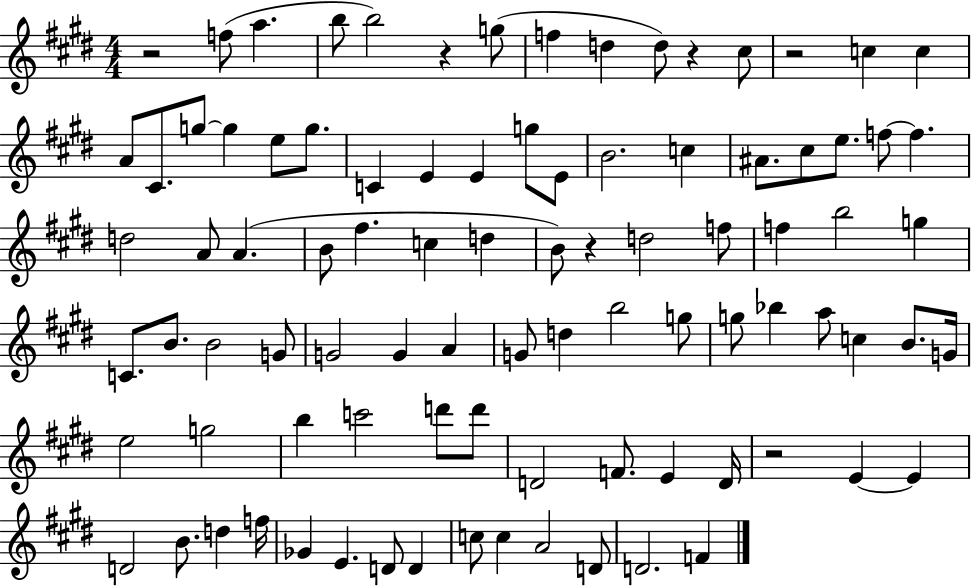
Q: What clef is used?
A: treble